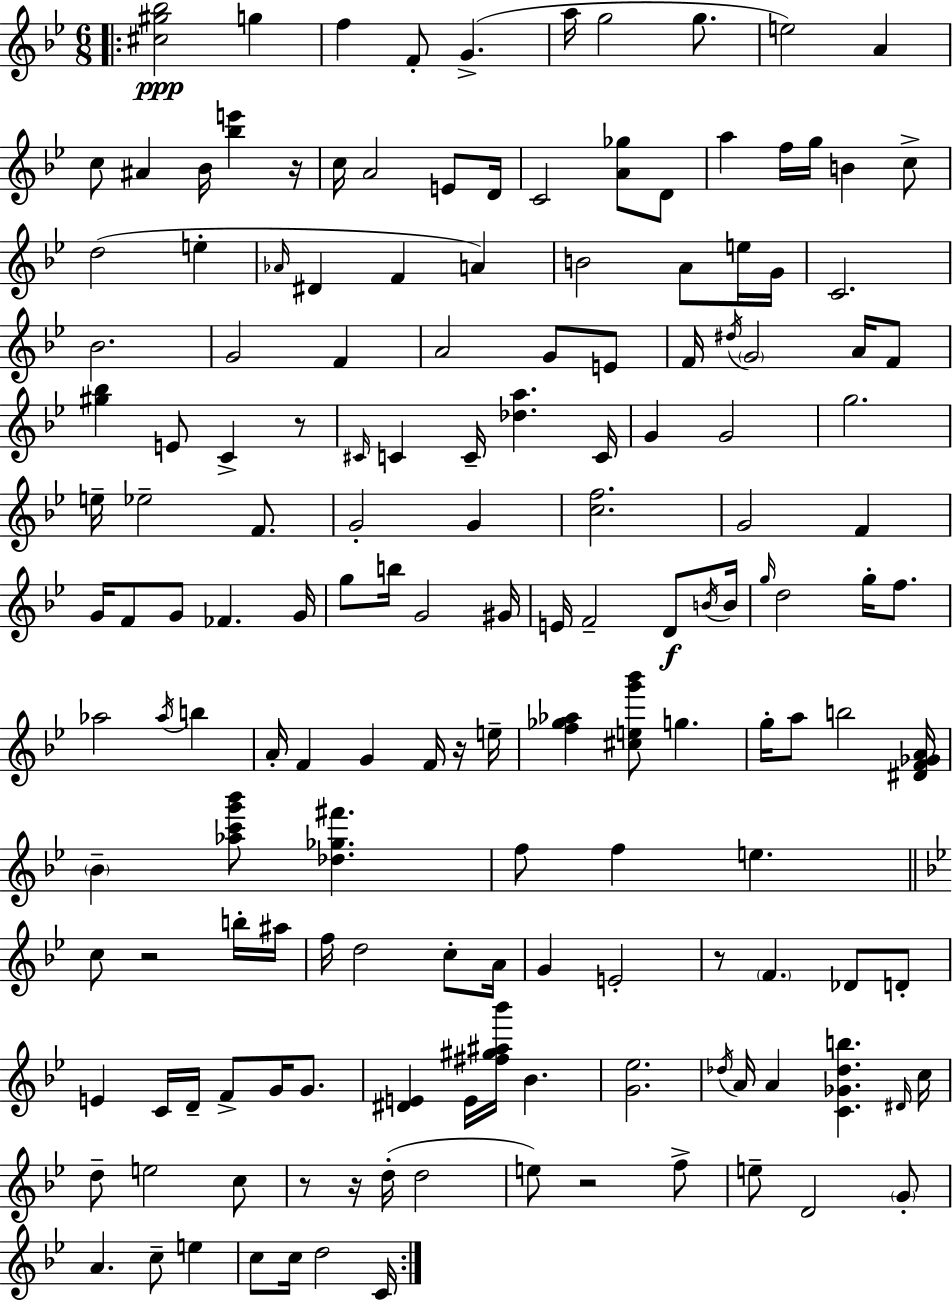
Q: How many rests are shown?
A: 8